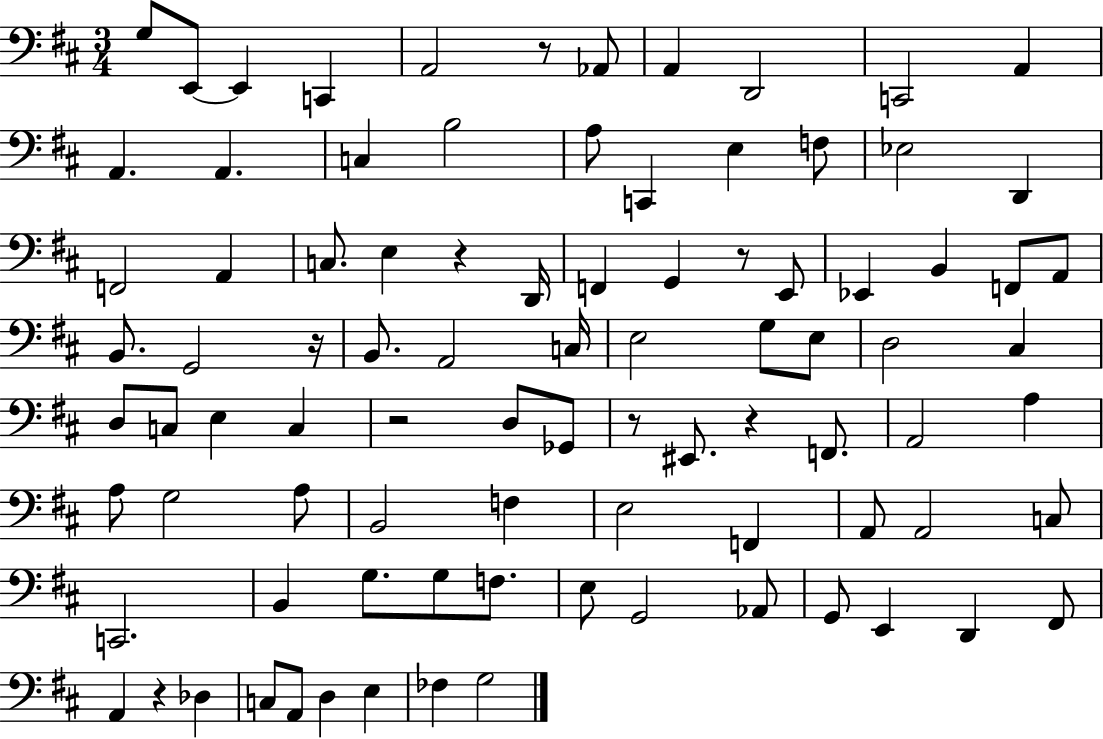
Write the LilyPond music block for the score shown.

{
  \clef bass
  \numericTimeSignature
  \time 3/4
  \key d \major
  g8 e,8~ e,4 c,4 | a,2 r8 aes,8 | a,4 d,2 | c,2 a,4 | \break a,4. a,4. | c4 b2 | a8 c,4 e4 f8 | ees2 d,4 | \break f,2 a,4 | c8. e4 r4 d,16 | f,4 g,4 r8 e,8 | ees,4 b,4 f,8 a,8 | \break b,8. g,2 r16 | b,8. a,2 c16 | e2 g8 e8 | d2 cis4 | \break d8 c8 e4 c4 | r2 d8 ges,8 | r8 eis,8. r4 f,8. | a,2 a4 | \break a8 g2 a8 | b,2 f4 | e2 f,4 | a,8 a,2 c8 | \break c,2. | b,4 g8. g8 f8. | e8 g,2 aes,8 | g,8 e,4 d,4 fis,8 | \break a,4 r4 des4 | c8 a,8 d4 e4 | fes4 g2 | \bar "|."
}